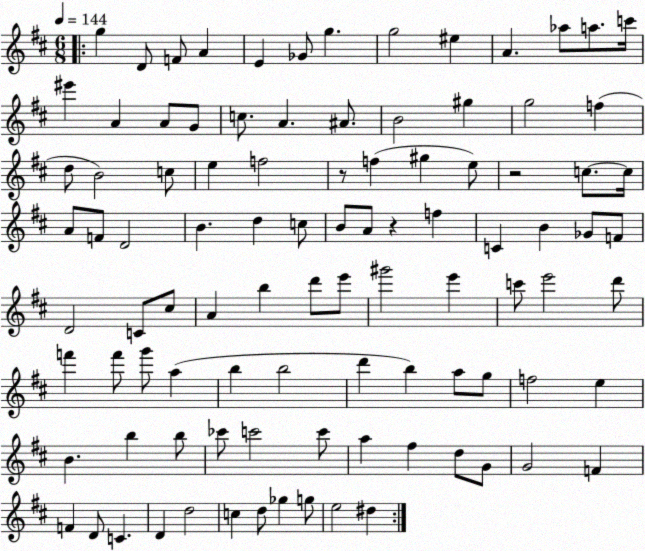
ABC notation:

X:1
T:
M:6/8
L:1/8
Q:1/4=144
K:D
|: g2 D =F A2 | E2 _G =g3 | g4 ^e2 | A3 _a =a3/2 =c'/2 |
^e'2 A2 A G | =c3/2 A3 ^A3/2 | B4 ^g2 | g4 (=f2 |
d B4) =c | e2 =f4 | z (=f2 ^g2 e) | z4 =c3/2- =c/2 |
A =F D4 | B3 d2 =c | B A z2 =f2 | =C2 B2 _G =F |
D4 =C ^c | A2 b2 d' e' | ^g'4 e'2 | =c' e'4 d' |
=f'2 =f' g' (a2 | b2 b4 | d'2 b2) a g | =f4 e2 |
B3 b2 b | _c' =c'4 =c' | a2 f2 d G | G4 =F2 |
=F2 D =C3 | D2 d4 | =c2 d _g2 =g | e4 ^d2 :|